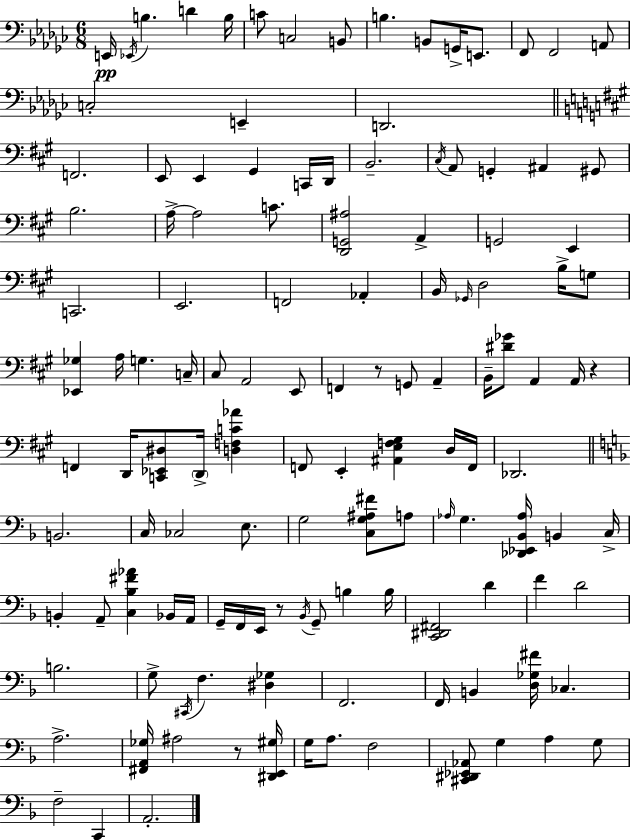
E2/s {Eb2/s} B3/q. D4/q B3/s C4/e C3/h B2/e B3/q. B2/e G2/s E2/e. F2/e F2/h A2/e C3/h E2/q D2/h. F2/h. E2/e E2/q G#2/q C2/s D2/s B2/h. {C#3/s} A2/e G2/q A#2/q G#2/e B3/h. A3/s A3/h C4/e. [D2,G2,A#3]/h A2/q G2/h E2/q C2/h. E2/h. F2/h Ab2/q B2/s {Gb2/s} D3/h B3/s G3/e [Eb2,Gb3]/q A3/s G3/q. C3/s C#3/e A2/h E2/e F2/q R/e G2/e A2/q B2/s [D#4,Gb4]/e A2/q A2/s R/q F2/q D2/s [C2,Eb2,D#3]/e D2/s [D3,F3,C4,Ab4]/q F2/e E2/q [A#2,E3,F3,G#3]/q D3/s F2/s Db2/h. B2/h. C3/s Cb3/h E3/e. G3/h [C3,G3,A#3,F#4]/e A3/e {Ab3/s} G3/q. [Db2,Eb2,Bb2,Ab3]/s B2/q C3/s B2/q A2/e [C3,Bb3,F#4,Ab4]/q Bb2/s A2/s G2/s F2/s E2/s R/e {Bb2/s} G2/e B3/q B3/s [C2,D#2,F#2]/h D4/q F4/q D4/h B3/h. G3/e {C#2/s} F3/q. [D#3,Gb3]/q F2/h. F2/s B2/q [D3,Gb3,F#4]/s Cb3/q. A3/h. [F#2,A2,Gb3]/s A#3/h R/e [D#2,E2,G#3]/s G3/s A3/e. F3/h [C#2,D#2,Eb2,Ab2]/e G3/q A3/q G3/e F3/h C2/q A2/h.